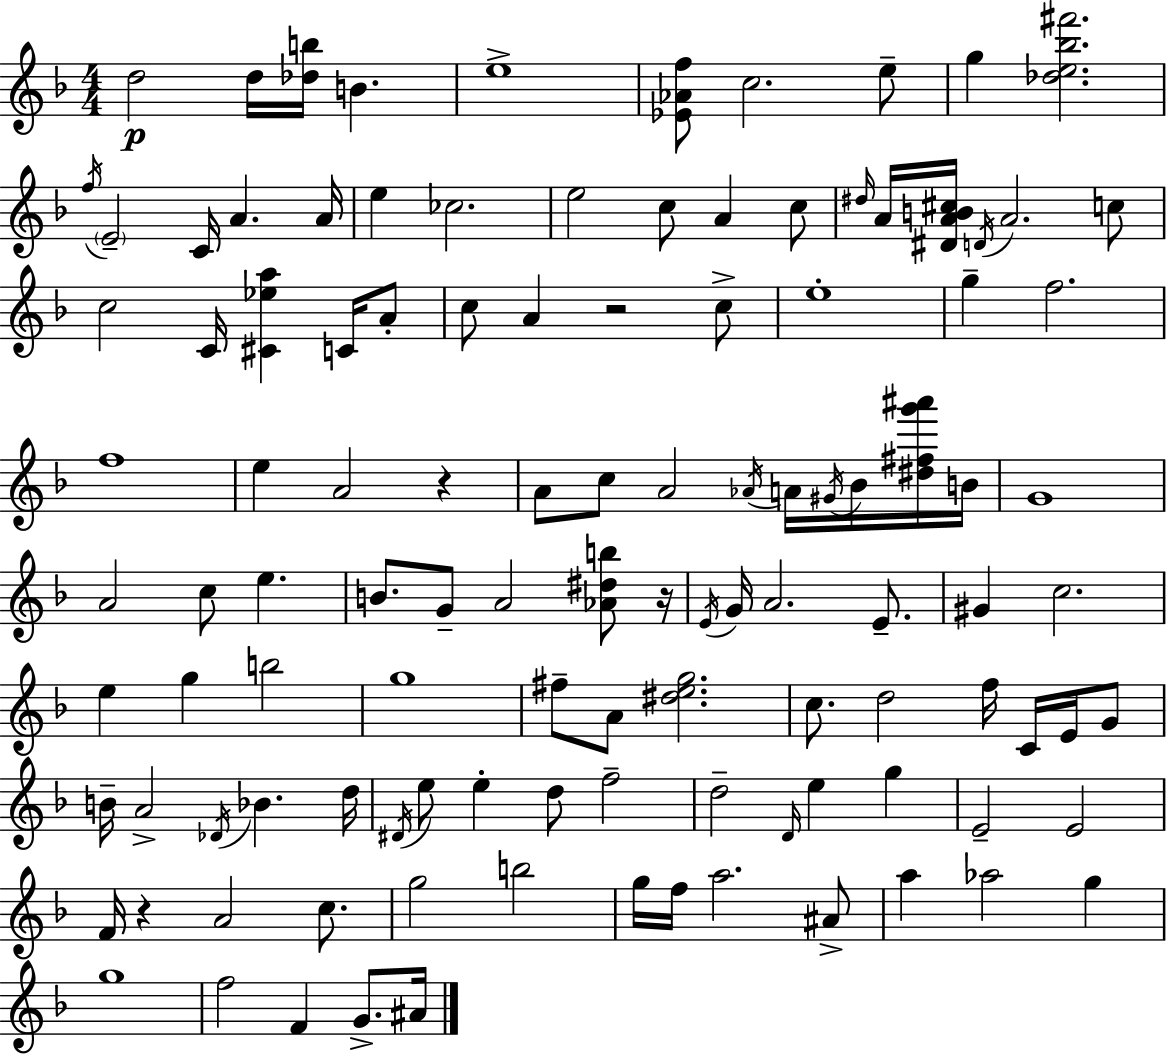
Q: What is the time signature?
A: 4/4